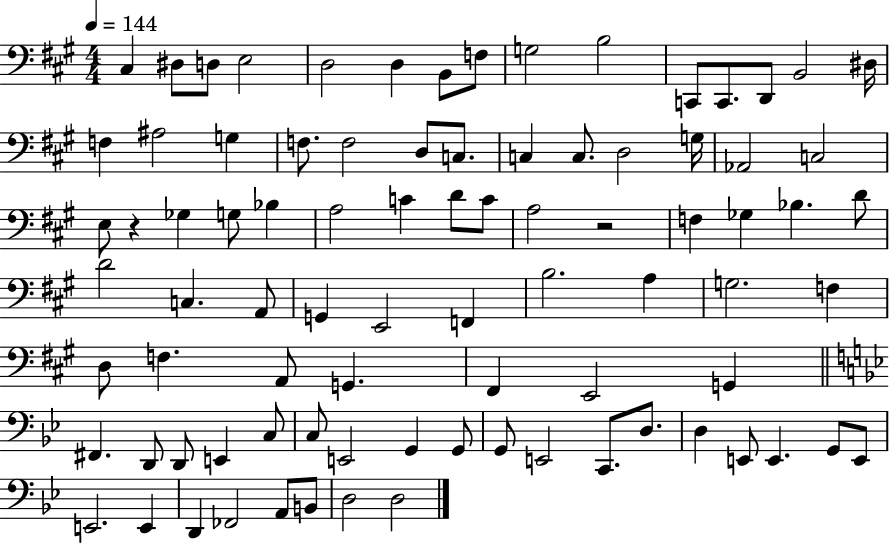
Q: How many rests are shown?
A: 2